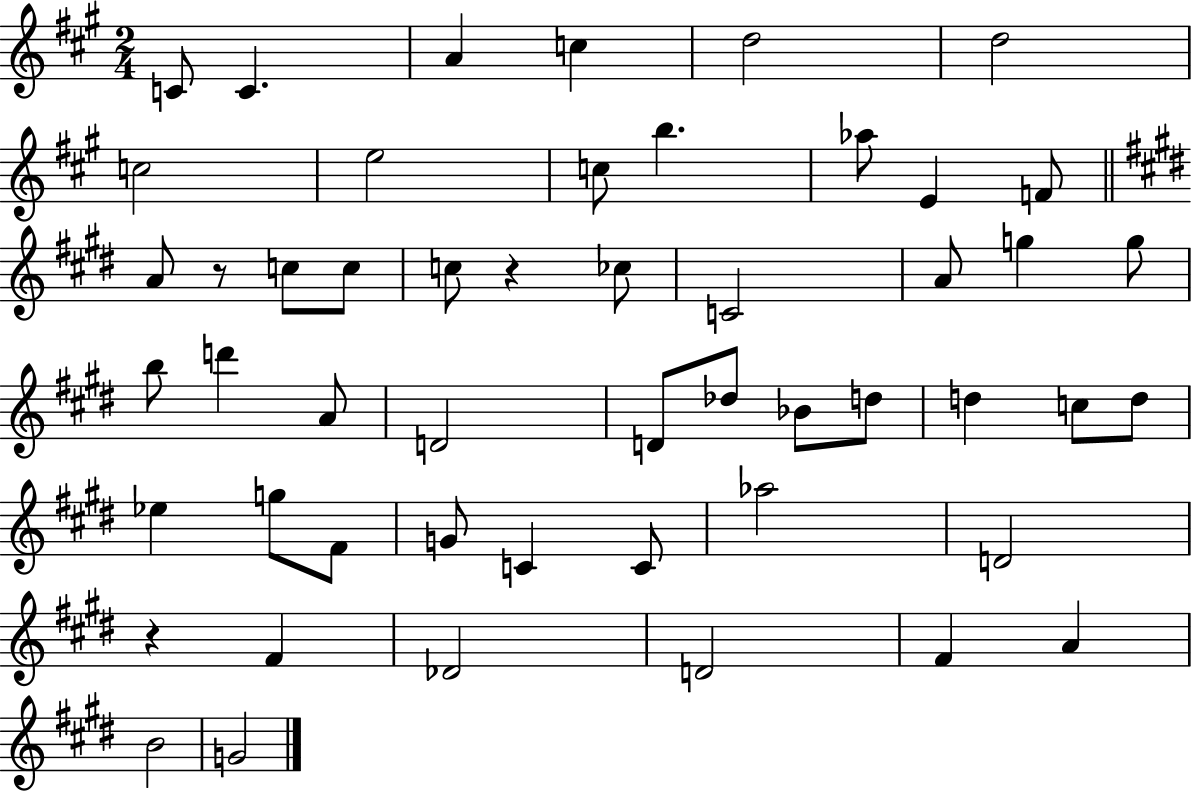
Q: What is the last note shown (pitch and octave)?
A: G4